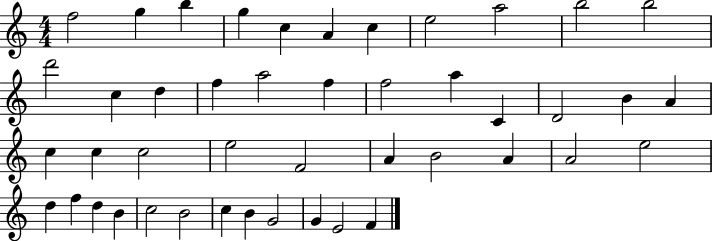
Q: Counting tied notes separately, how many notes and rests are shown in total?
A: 45